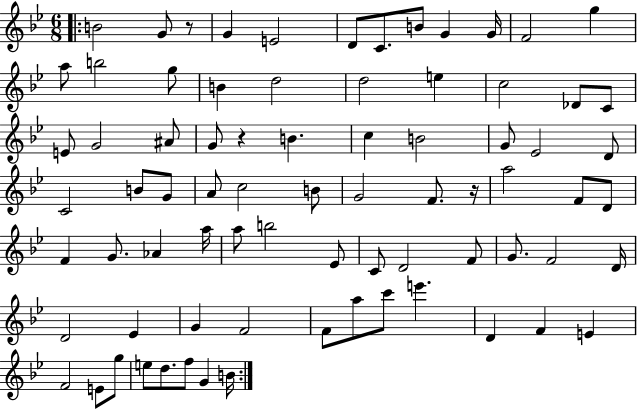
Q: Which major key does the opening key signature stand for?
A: Bb major